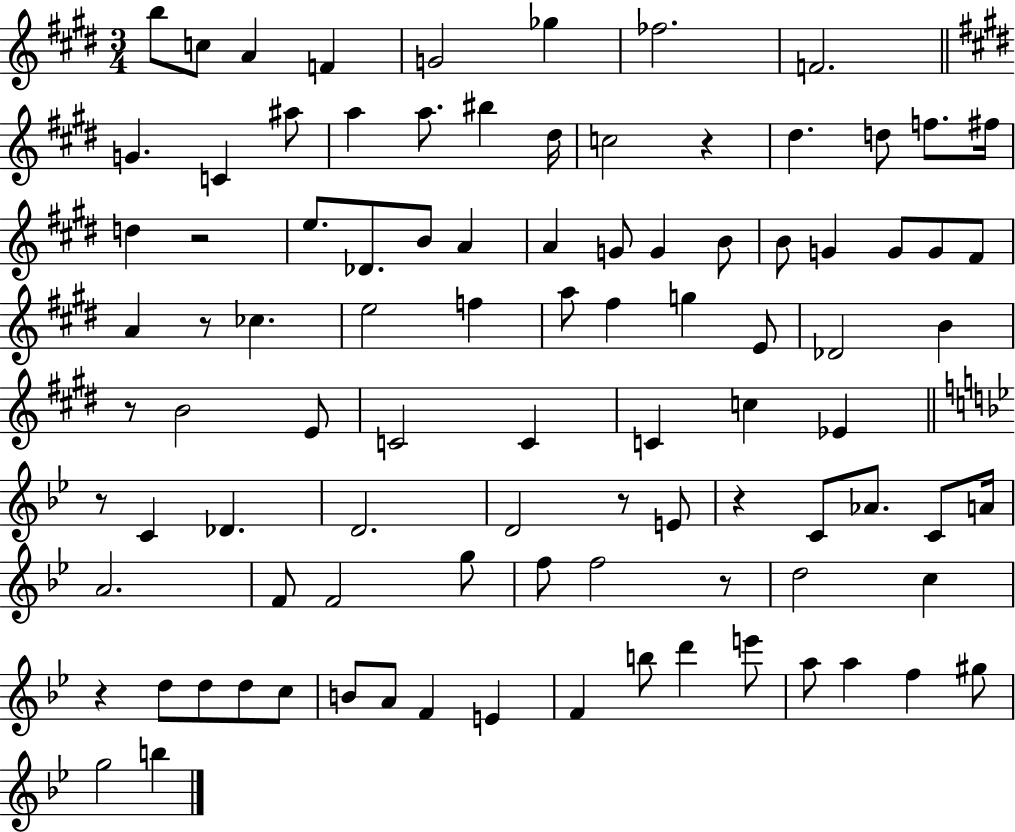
{
  \clef treble
  \numericTimeSignature
  \time 3/4
  \key e \major
  b''8 c''8 a'4 f'4 | g'2 ges''4 | fes''2. | f'2. | \break \bar "||" \break \key e \major g'4. c'4 ais''8 | a''4 a''8. bis''4 dis''16 | c''2 r4 | dis''4. d''8 f''8. fis''16 | \break d''4 r2 | e''8. des'8. b'8 a'4 | a'4 g'8 g'4 b'8 | b'8 g'4 g'8 g'8 fis'8 | \break a'4 r8 ces''4. | e''2 f''4 | a''8 fis''4 g''4 e'8 | des'2 b'4 | \break r8 b'2 e'8 | c'2 c'4 | c'4 c''4 ees'4 | \bar "||" \break \key bes \major r8 c'4 des'4. | d'2. | d'2 r8 e'8 | r4 c'8 aes'8. c'8 a'16 | \break a'2. | f'8 f'2 g''8 | f''8 f''2 r8 | d''2 c''4 | \break r4 d''8 d''8 d''8 c''8 | b'8 a'8 f'4 e'4 | f'4 b''8 d'''4 e'''8 | a''8 a''4 f''4 gis''8 | \break g''2 b''4 | \bar "|."
}